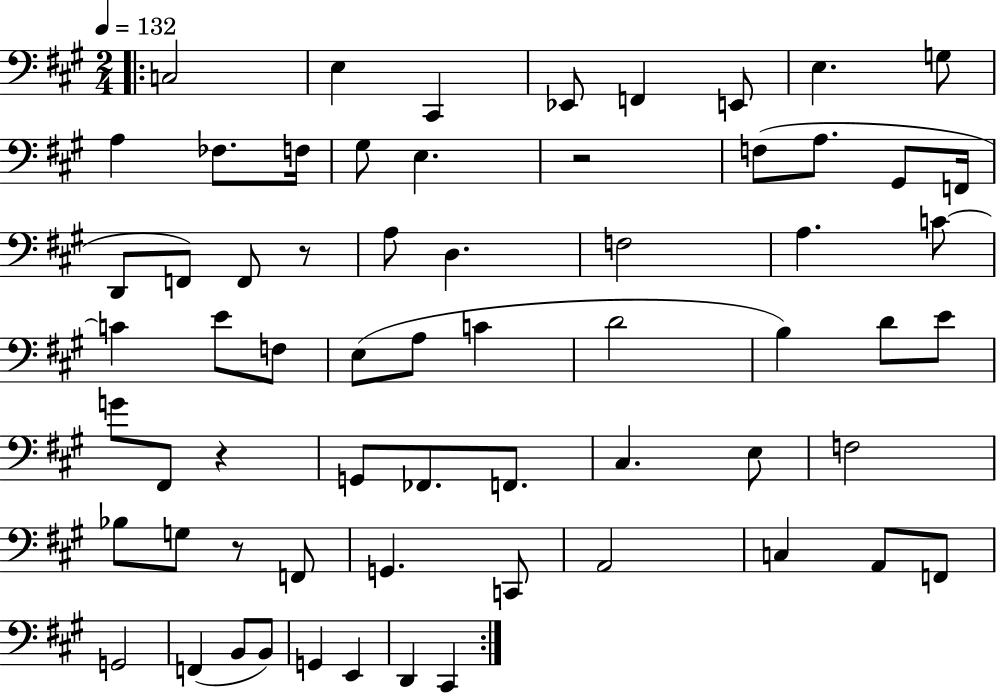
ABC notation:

X:1
T:
M:2/4
L:1/8
Q:1/4=132
K:A clef=bass
|: =C,4 | E,2 C,,2 | _E,, =F,,2 =E,, | E,3 =G, |
A,2 _F,3/2 =F,/2 | G, E,3 | z4 | (=F, A,3/2 G,, =F,,/2 |
D,, =F,,) =F,, z | A, D,3 | =F,4 | A,3 =C- |
=C2 E =F, | (E, A, =C2 | D4 | B,2) D E |
=G F,, z2 | =G,, _F,,3/2 =F,,3/2 | C,3 E, | =F,4 |
_B, =G, z =F,, | =G,,3 =C,, | A,,4 | =C,2 A,, =F,, |
=G,,4 | (=F,,2 B,, B,,) | =G,,2 E,,2 | D,,2 C,,2 :|